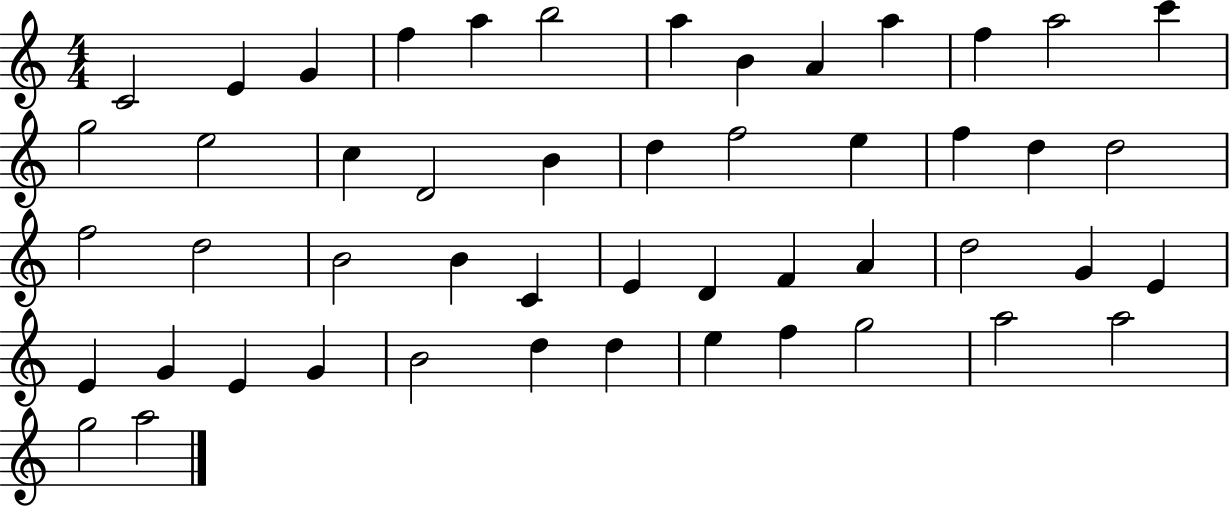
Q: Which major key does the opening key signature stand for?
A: C major